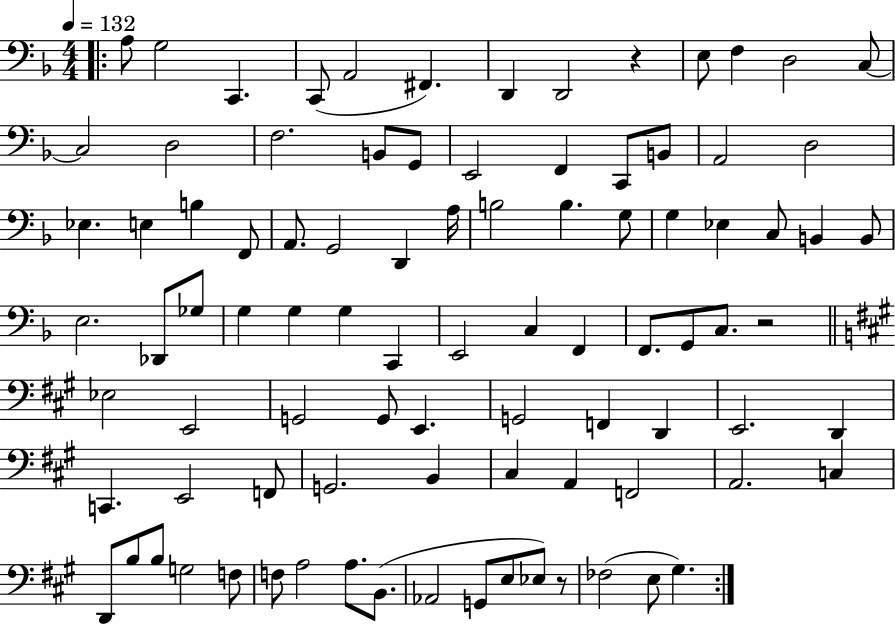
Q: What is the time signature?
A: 4/4